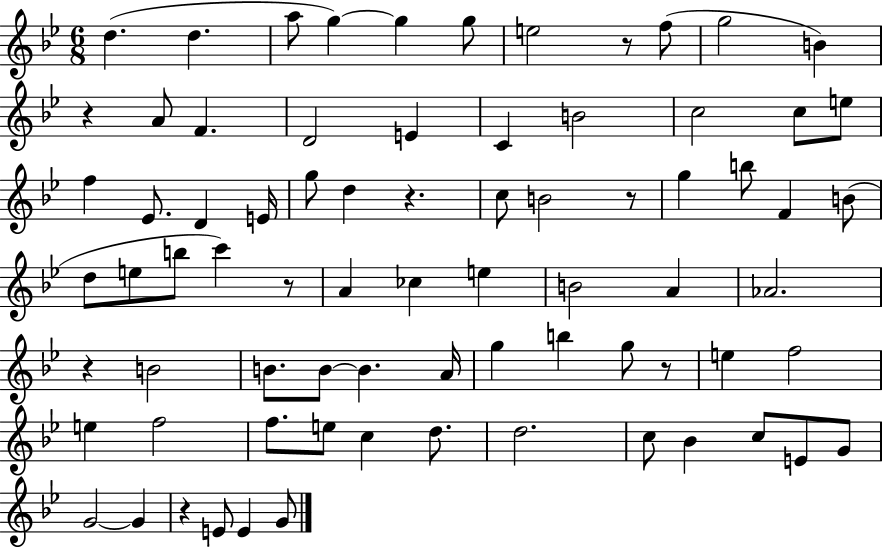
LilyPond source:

{
  \clef treble
  \numericTimeSignature
  \time 6/8
  \key bes \major
  d''4.( d''4. | a''8 g''4~) g''4 g''8 | e''2 r8 f''8( | g''2 b'4) | \break r4 a'8 f'4. | d'2 e'4 | c'4 b'2 | c''2 c''8 e''8 | \break f''4 ees'8. d'4 e'16 | g''8 d''4 r4. | c''8 b'2 r8 | g''4 b''8 f'4 b'8( | \break d''8 e''8 b''8 c'''4) r8 | a'4 ces''4 e''4 | b'2 a'4 | aes'2. | \break r4 b'2 | b'8. b'8~ b'4. a'16 | g''4 b''4 g''8 r8 | e''4 f''2 | \break e''4 f''2 | f''8. e''8 c''4 d''8. | d''2. | c''8 bes'4 c''8 e'8 g'8 | \break g'2~ g'4 | r4 e'8 e'4 g'8 | \bar "|."
}